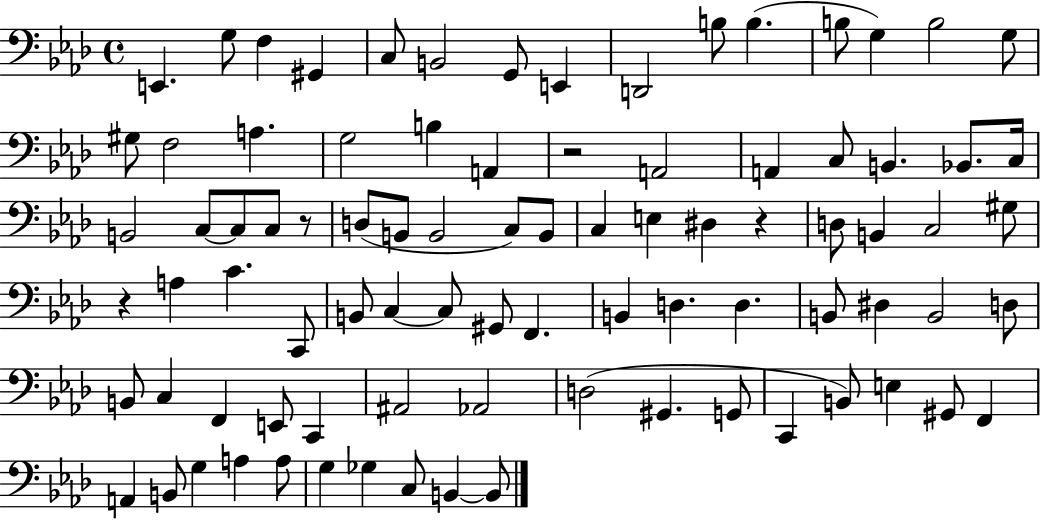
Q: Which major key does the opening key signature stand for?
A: Ab major